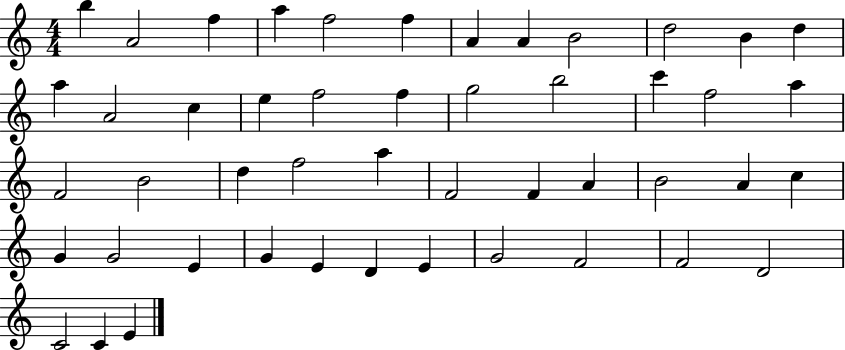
X:1
T:
M:4/4
L:1/8
K:C
b2 A4 f2 | a2 f4 f2 | A2 A2 B4 | d4 B2 d2 |
a2 A4 c2 | e2 f4 f2 | g4 b4 | c'2 f4 a2 |
F4 B4 | d2 f4 a2 | F4 F2 A2 | B4 A2 c2 |
G2 G4 E2 | G2 E2 D2 E2 | G4 F4 | F4 D4 |
C4 C2 E2 |]